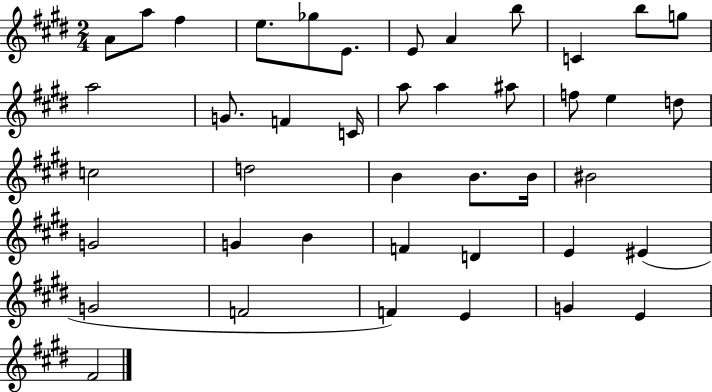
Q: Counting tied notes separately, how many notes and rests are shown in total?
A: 42